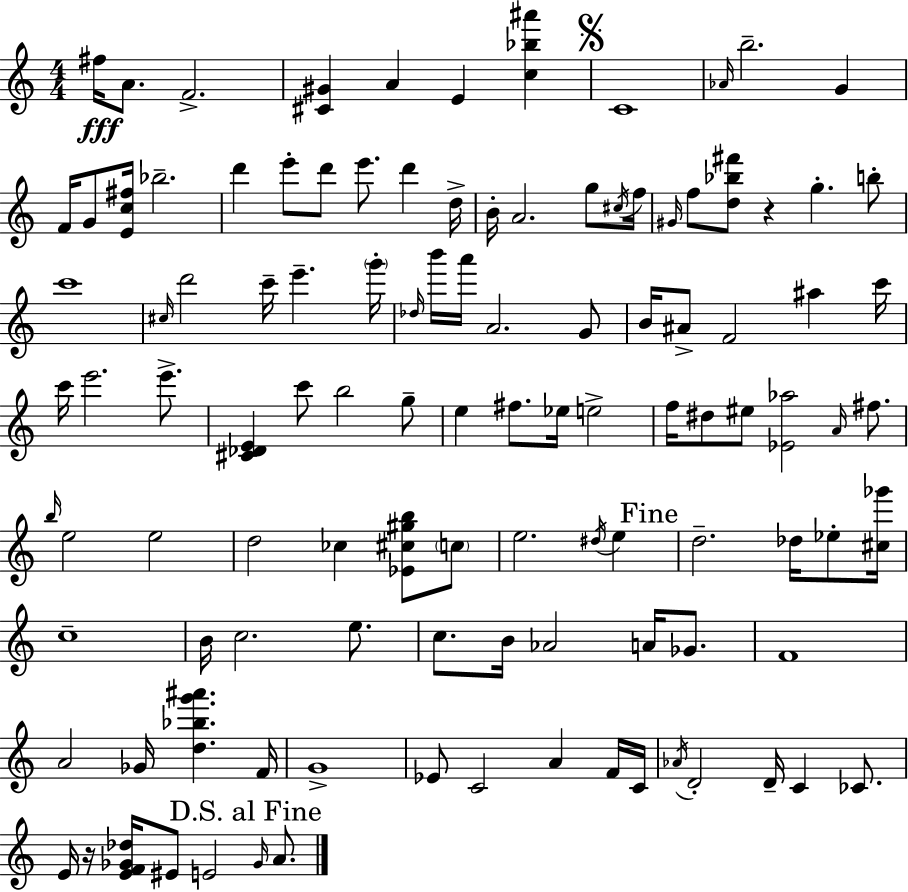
X:1
T:
M:4/4
L:1/8
K:Am
!fff!^f/2 A3/2 !accent!=F6 | [^C^G]2 A2 E2 [=c_b^a']2 !segno!| C8 | {_A/2} !tenuto!b6 G2 |
F/2 G [Ec^f]/2 !tenuto!_b6 | d'2 .e' d' e'3/2 d'2 !accent!d/2 | .B/2 A6 g {/^c/2} f/2 | {^G/2} f [d_b^f'] z2 .=g3 .=b |
c'8 | {^c/2} d'4 !tenuto!=c'/2 !tenuto!e'3 .g'/2 | {_d/2} b'/2 a'/2 A6 G | B/2 !accent!^A F4 ^a2 c'/2 |
c'/2 e'6 !accent!e'3/2 | [^C_DE]2 =c' b4 !tenuto!g | e2 ^f3/2 _e/2 !accent!=e4 | f/2 ^d ^e [_E_a]4 {=A/2} ^f3/2 |
{b/2} e4 e4 | d4 _c2 [_E^c^gb] =c | e6 {/^d/2} e2 "^Fine"| !tenuto!d6 _d/2 ._e [^c_g']/2 |
!tenuto!c8 | B/2 c6 e3/2 | c3/2 B/2 _A4 =A/2 _G3/2 | F8 |
A4 _G/2 [d_b=g'^a']3 F/2 | !accent!G8 | _E C4 A2 F/2 C/2 | {/_A/2} .D4 !tenuto!D/2 C2 _C3/2 |
E/2 z/2 [EF_G_d]/2 ^E =E4 {_G/2} A3/2 "^D.S. al Fine"|]